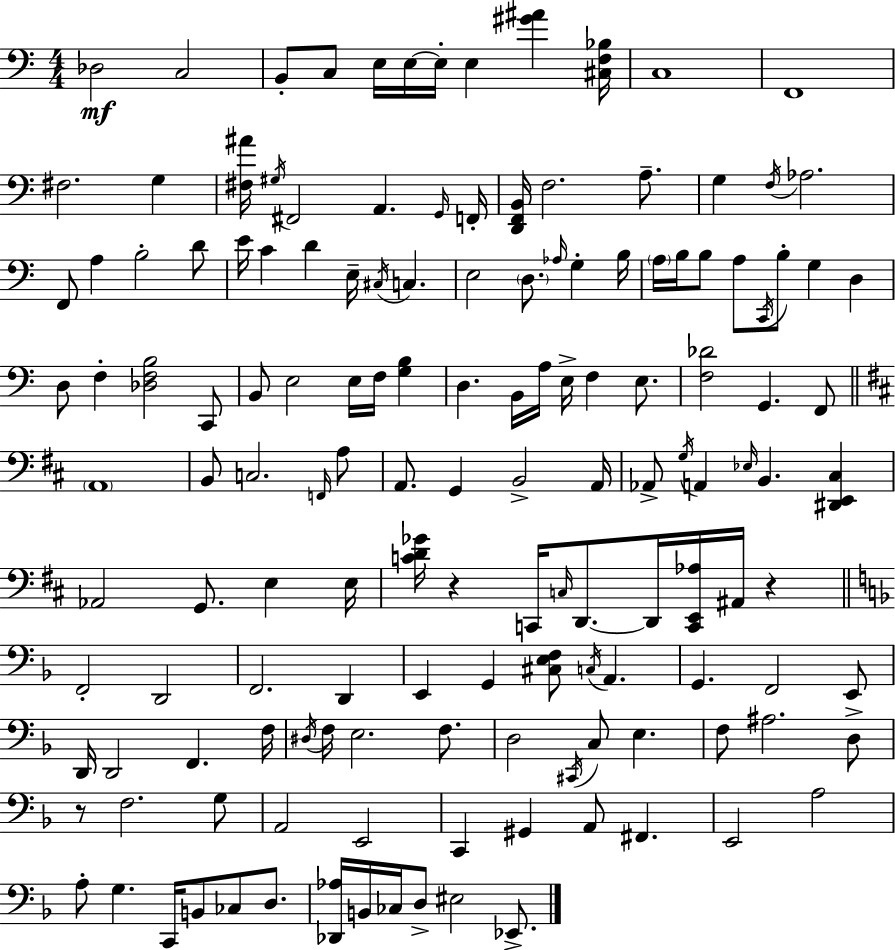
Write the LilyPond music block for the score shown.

{
  \clef bass
  \numericTimeSignature
  \time 4/4
  \key c \major
  des2\mf c2 | b,8-. c8 e16 e16~ e16-. e4 <gis' ais'>4 <cis f bes>16 | c1 | f,1 | \break fis2. g4 | <fis ais'>16 \acciaccatura { gis16 } fis,2 a,4. \grace { g,16 } f,16-. | <d, f, b,>16 f2. a8.-- | g4 \acciaccatura { f16 } aes2. | \break f,8 a4 b2-. d'8 | e'16 c'4 d'4 e16-- \acciaccatura { cis16 } c4. | e2 \parenthesize d8. \grace { aes16 } g4-. b16 | \parenthesize a16 b16 b8 a8 \acciaccatura { c,16 } b8-. g4 d4 | \break d8 f4-. <des f b>2 c,8 | b,8 e2 e16 f16 <g b>4 | d4. b,16 a16 e16-> f4 e8. | <f des'>2 g,4. f,8 | \break \bar "||" \break \key d \major \parenthesize a,1 | b,8 c2. \grace { f,16 } a8 | a,8. g,4 b,2-> a,16 | aes,8-> \acciaccatura { g16 } a,4 \grace { ees16 } b,4. <dis, e, cis>4 | \break aes,2 g,8. e4 e16 | <c' d' ges'>16 r4 c,16 \grace { c16 } d,8.~ d,16 <c, e, aes>16 ais,16 r4 | \bar "||" \break \key f \major f,2-. d,2 | f,2. d,4 | e,4 g,4 <cis e f>8 \acciaccatura { c16 } a,4. | g,4. f,2 e,8 | \break d,16 d,2 f,4. f16 | \acciaccatura { dis16 } f16 e2. f8. | d2 \acciaccatura { cis,16 } c8 e4. | f8 ais2. d8-> | \break r8 f2. g8 | a,2 e,2 | c,4 gis,4 a,8 fis,4. | e,2 a2 | \break a8-. g4. c,16 b,8 ces8 d8. | <des, aes>16 b,16 ces16 d8-> eis2 ees,8.-> | \bar "|."
}